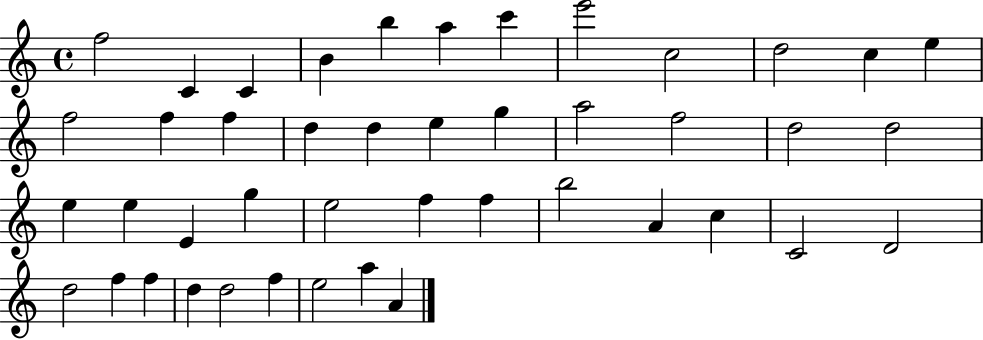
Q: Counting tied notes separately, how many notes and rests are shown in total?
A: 44